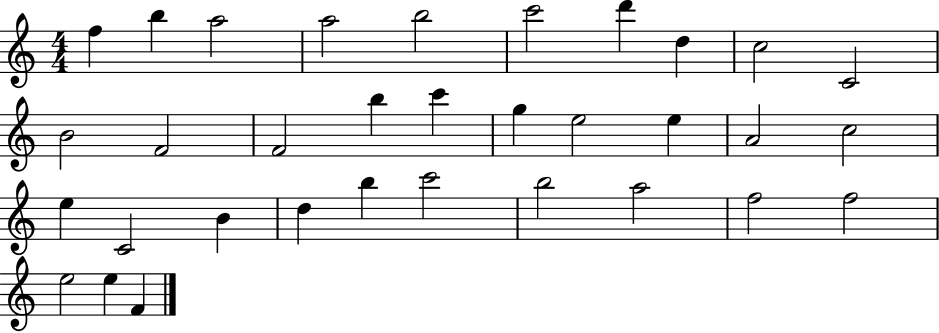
F5/q B5/q A5/h A5/h B5/h C6/h D6/q D5/q C5/h C4/h B4/h F4/h F4/h B5/q C6/q G5/q E5/h E5/q A4/h C5/h E5/q C4/h B4/q D5/q B5/q C6/h B5/h A5/h F5/h F5/h E5/h E5/q F4/q